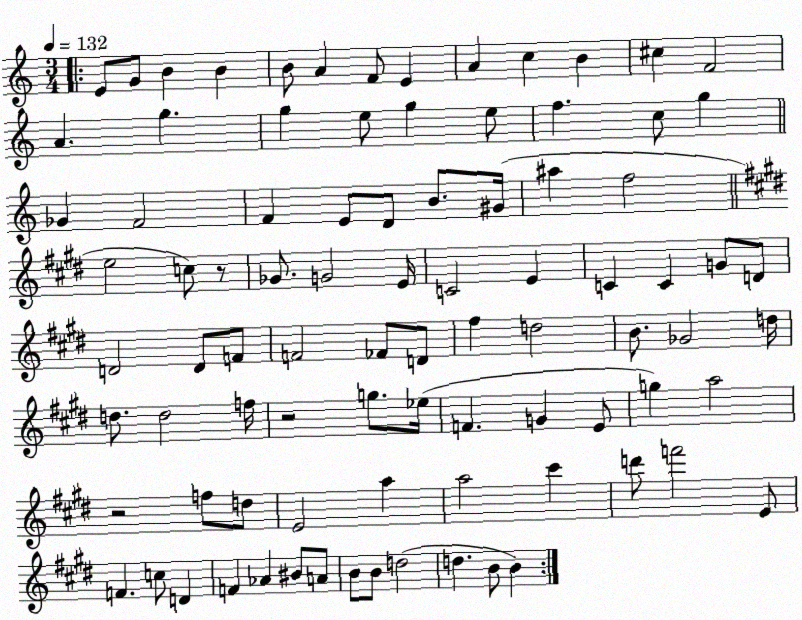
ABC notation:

X:1
T:
M:3/4
L:1/8
Q:1/4=132
K:C
|: E G B2 B2 | B A2 F E2 | A2 c2 B2 | ^c2 F4 |
A3 g3 | g2 e g2 e | f3 c g2 ||
K:Am
_G2 F4 | F2 E D B3/2 (^G/2 | ^a2 f4 ||
K:E
e4 =c) z | _G3/2 =G4 E/2 | =C4 E2 | =C2 =C2 =G =D |
=D4 =D =F | =F4 _F =D | f2 =d4 | B3/2 _G4 =d/2 |
=d3/2 =d4 =f/2 | z4 =g3/2 (_e/2 | =F3 =G2 E | =g2) a4 |
z4 =f =d | E4 a2 | a4 c'2 | =d' =f'4 E |
=F3 =c =D2 | =F2 _A2 ^B =A | B B (=d4 | =d3 B B2) :|